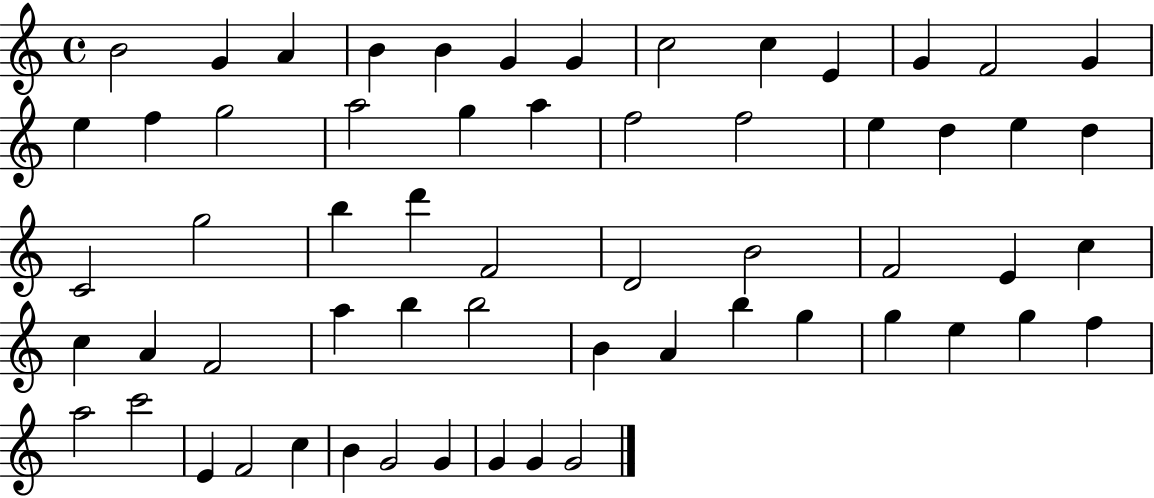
{
  \clef treble
  \time 4/4
  \defaultTimeSignature
  \key c \major
  b'2 g'4 a'4 | b'4 b'4 g'4 g'4 | c''2 c''4 e'4 | g'4 f'2 g'4 | \break e''4 f''4 g''2 | a''2 g''4 a''4 | f''2 f''2 | e''4 d''4 e''4 d''4 | \break c'2 g''2 | b''4 d'''4 f'2 | d'2 b'2 | f'2 e'4 c''4 | \break c''4 a'4 f'2 | a''4 b''4 b''2 | b'4 a'4 b''4 g''4 | g''4 e''4 g''4 f''4 | \break a''2 c'''2 | e'4 f'2 c''4 | b'4 g'2 g'4 | g'4 g'4 g'2 | \break \bar "|."
}